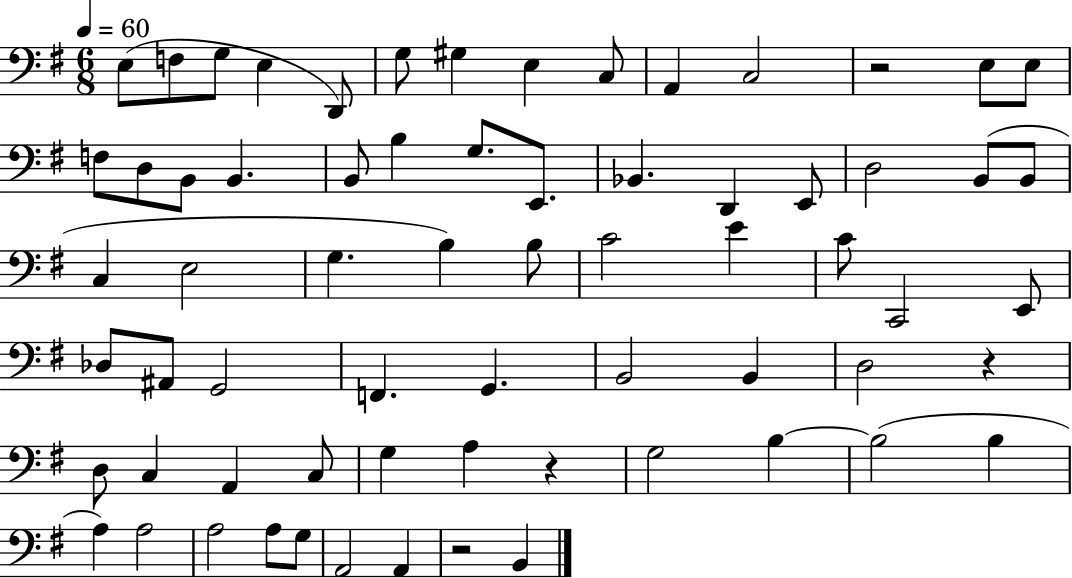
E3/e F3/e G3/e E3/q D2/e G3/e G#3/q E3/q C3/e A2/q C3/h R/h E3/e E3/e F3/e D3/e B2/e B2/q. B2/e B3/q G3/e. E2/e. Bb2/q. D2/q E2/e D3/h B2/e B2/e C3/q E3/h G3/q. B3/q B3/e C4/h E4/q C4/e C2/h E2/e Db3/e A#2/e G2/h F2/q. G2/q. B2/h B2/q D3/h R/q D3/e C3/q A2/q C3/e G3/q A3/q R/q G3/h B3/q B3/h B3/q A3/q A3/h A3/h A3/e G3/e A2/h A2/q R/h B2/q